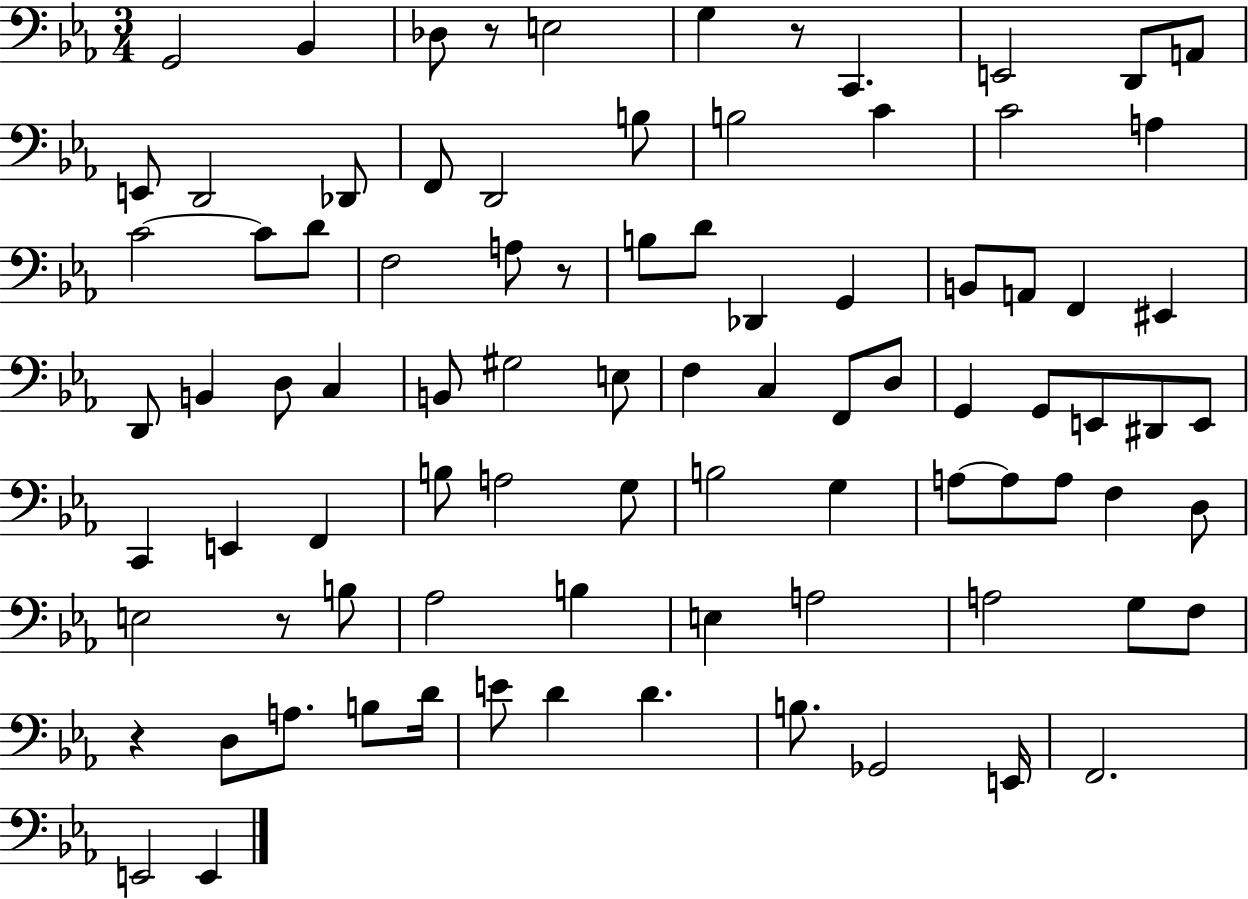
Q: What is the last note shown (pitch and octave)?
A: E2